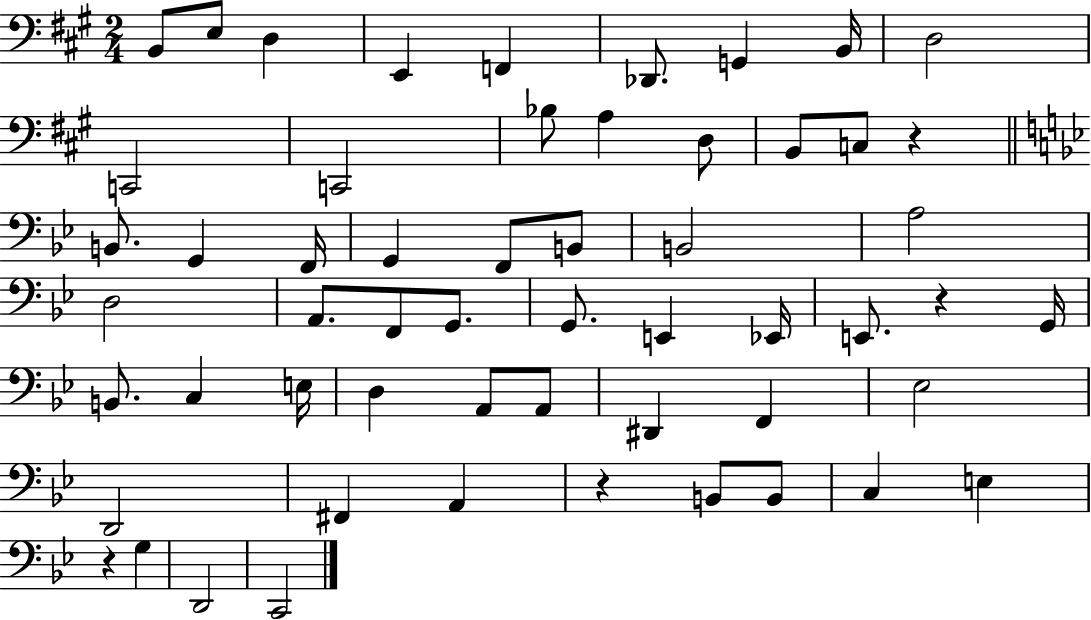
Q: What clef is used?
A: bass